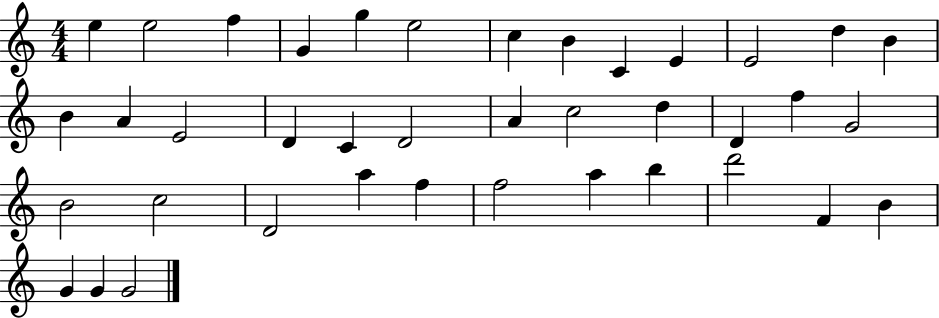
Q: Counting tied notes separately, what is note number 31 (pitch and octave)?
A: F5